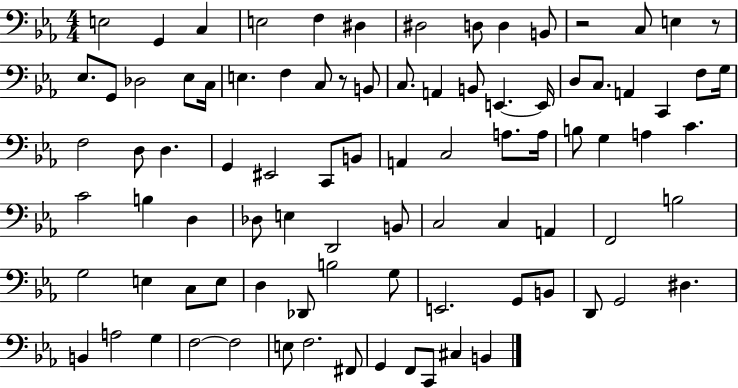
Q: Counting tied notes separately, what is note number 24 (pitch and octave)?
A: B2